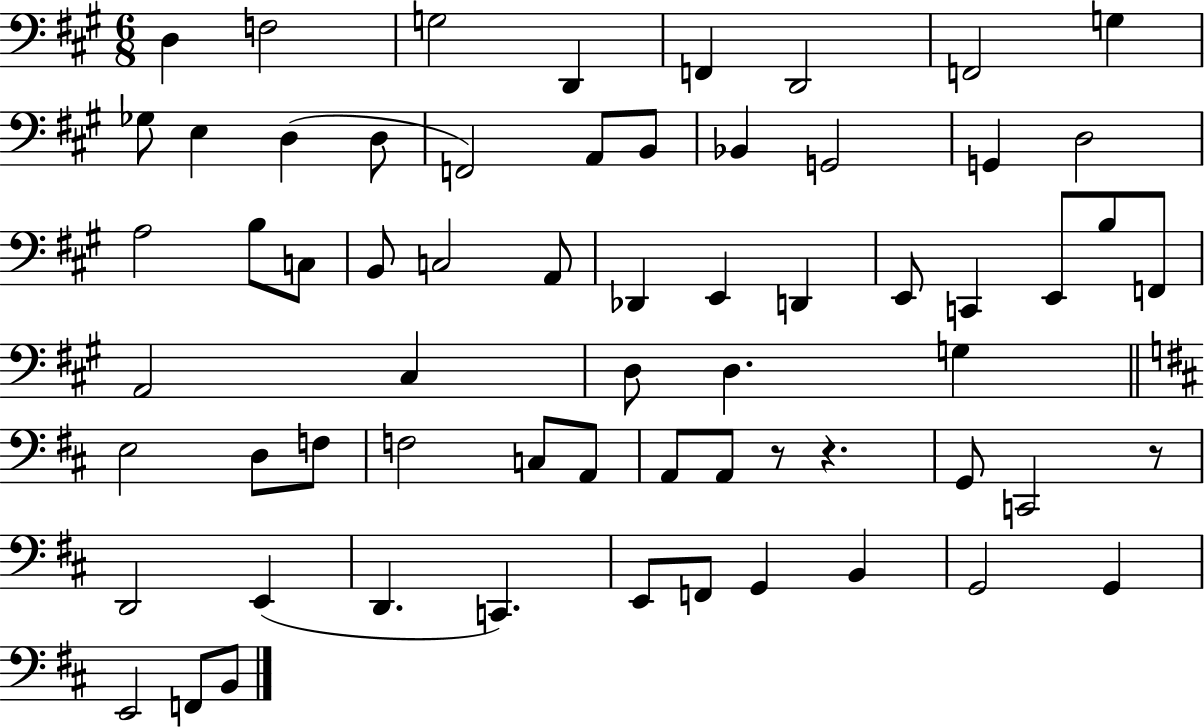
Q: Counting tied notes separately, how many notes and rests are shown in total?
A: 64